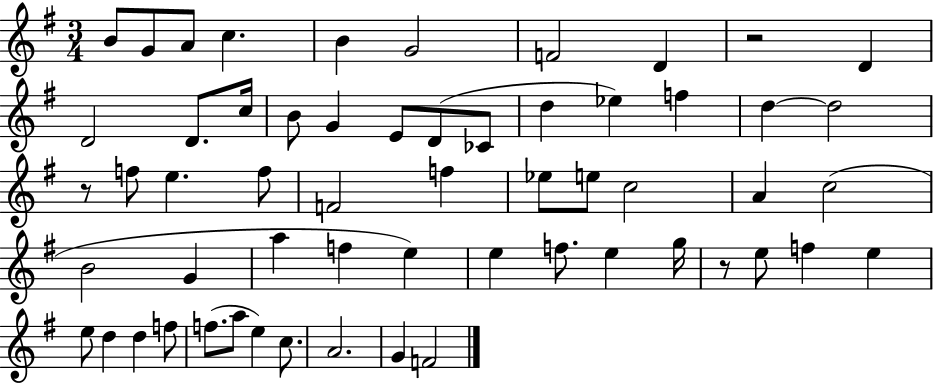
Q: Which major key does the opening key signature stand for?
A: G major